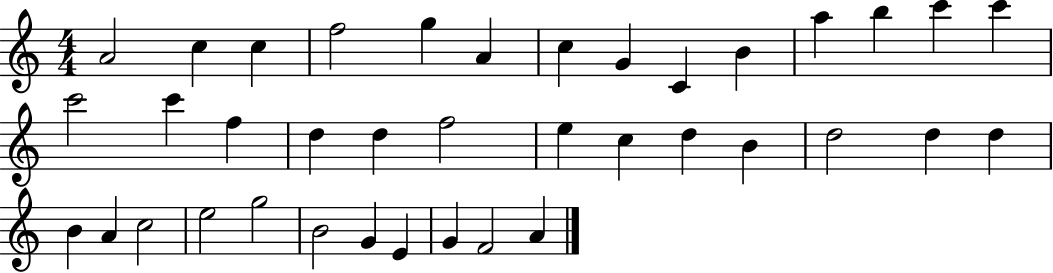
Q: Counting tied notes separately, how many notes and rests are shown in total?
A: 38